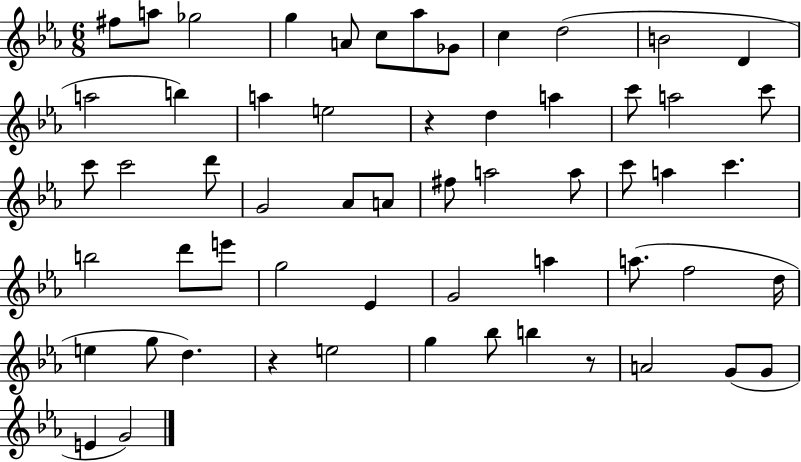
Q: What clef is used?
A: treble